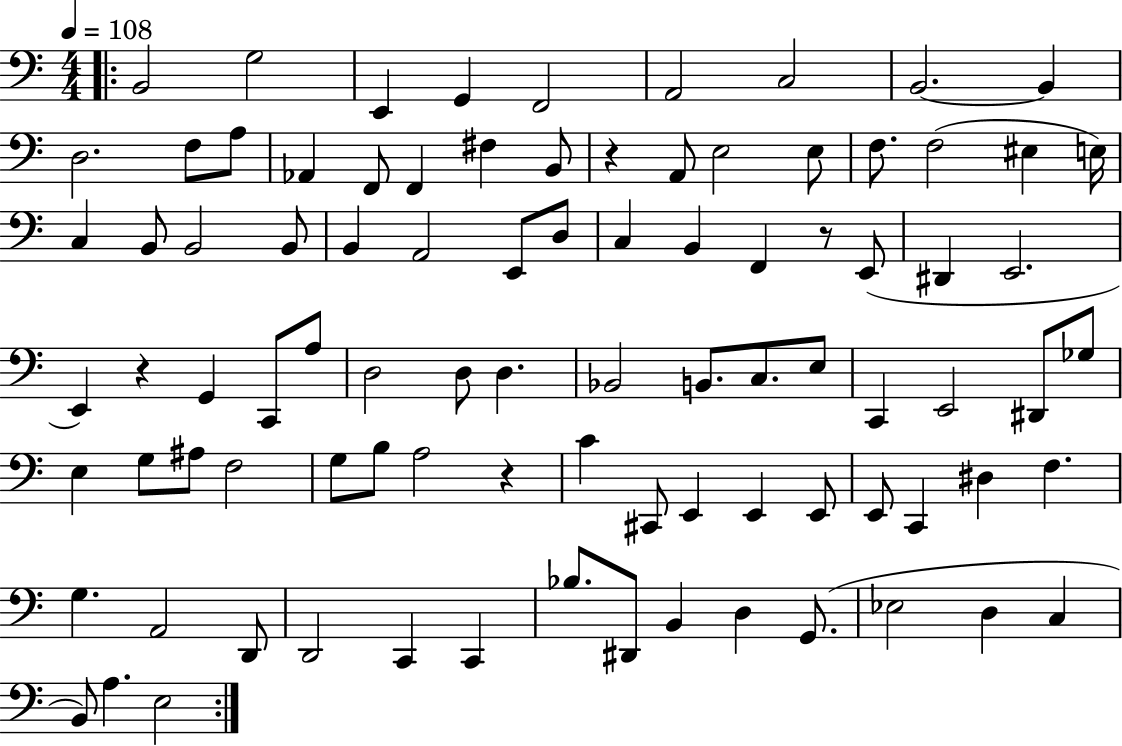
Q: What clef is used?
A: bass